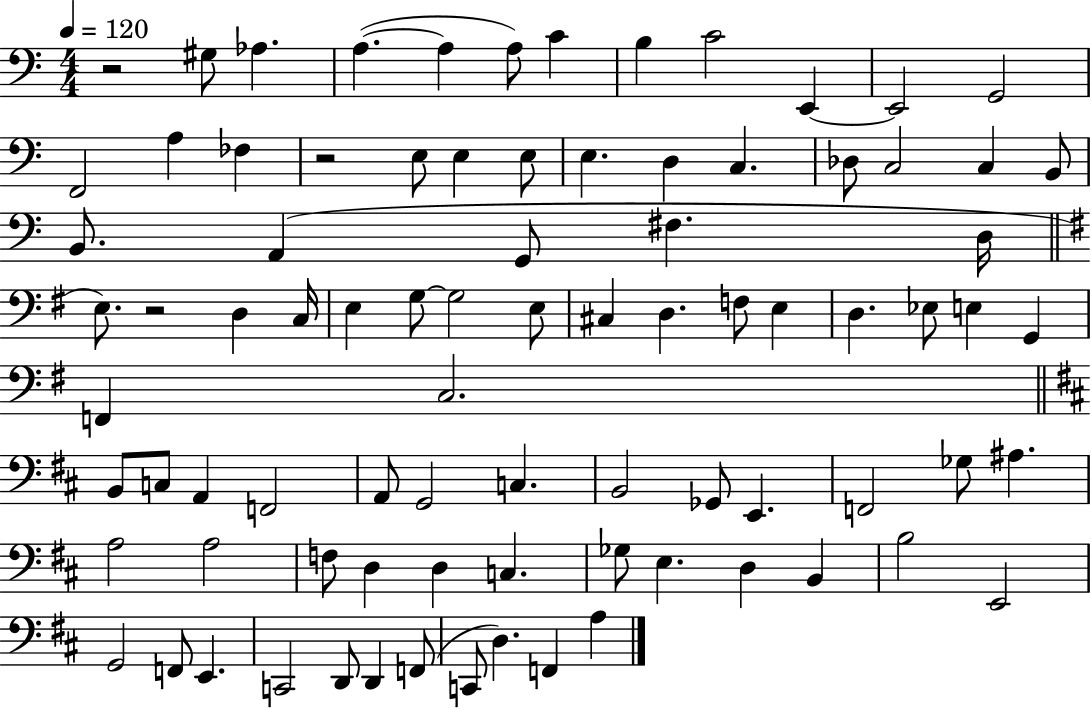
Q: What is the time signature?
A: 4/4